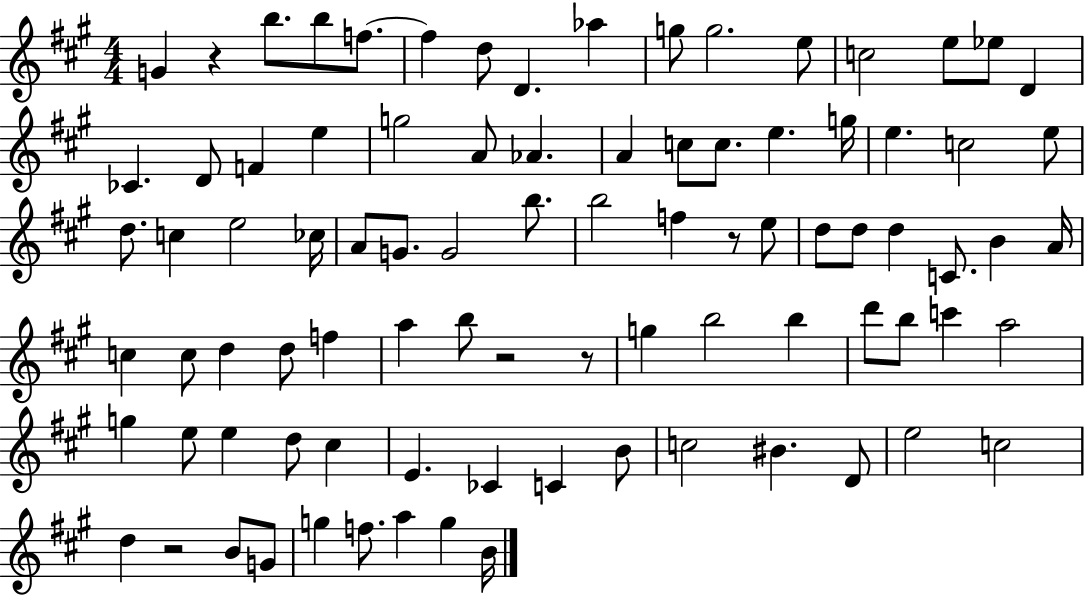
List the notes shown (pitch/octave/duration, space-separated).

G4/q R/q B5/e. B5/e F5/e. F5/q D5/e D4/q. Ab5/q G5/e G5/h. E5/e C5/h E5/e Eb5/e D4/q Cb4/q. D4/e F4/q E5/q G5/h A4/e Ab4/q. A4/q C5/e C5/e. E5/q. G5/s E5/q. C5/h E5/e D5/e. C5/q E5/h Cb5/s A4/e G4/e. G4/h B5/e. B5/h F5/q R/e E5/e D5/e D5/e D5/q C4/e. B4/q A4/s C5/q C5/e D5/q D5/e F5/q A5/q B5/e R/h R/e G5/q B5/h B5/q D6/e B5/e C6/q A5/h G5/q E5/e E5/q D5/e C#5/q E4/q. Cb4/q C4/q B4/e C5/h B#4/q. D4/e E5/h C5/h D5/q R/h B4/e G4/e G5/q F5/e. A5/q G5/q B4/s